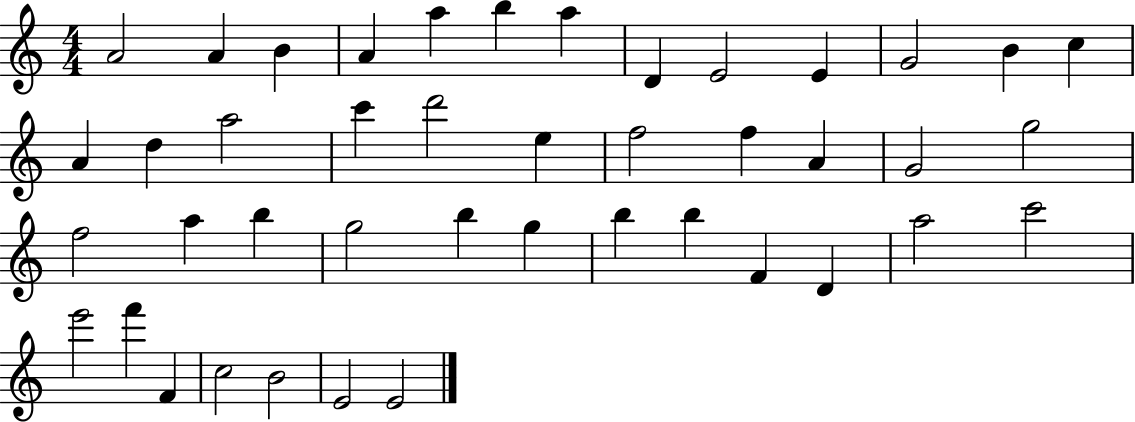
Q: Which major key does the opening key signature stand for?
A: C major